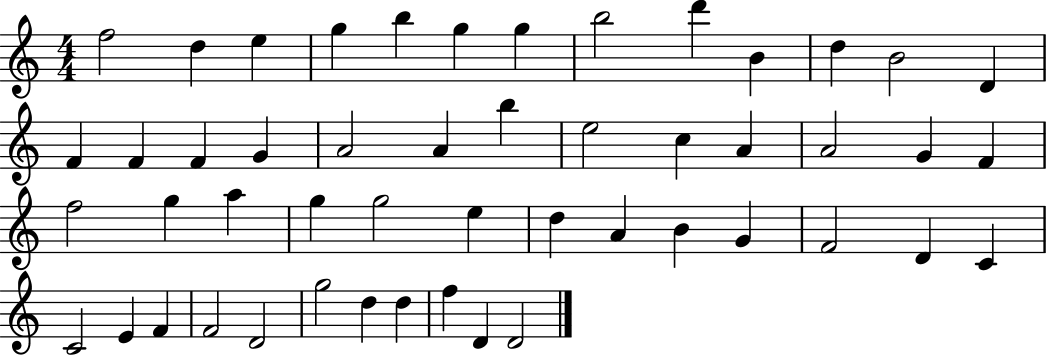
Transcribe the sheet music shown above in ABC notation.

X:1
T:
M:4/4
L:1/8
K:C
f4 d2 e2 | g2 b2 g2 g2 | b4 d'2 B2 | d2 B4 D2 |
F2 F2 F2 G2 | A4 A2 b2 | e4 c2 A2 | A4 G2 F2 |
f4 g2 a2 | g2 g4 e2 | d2 A2 B2 G2 | F4 D2 C2 |
C4 E2 F2 | F4 D4 | g4 d2 d2 | f2 D2 D4 |]